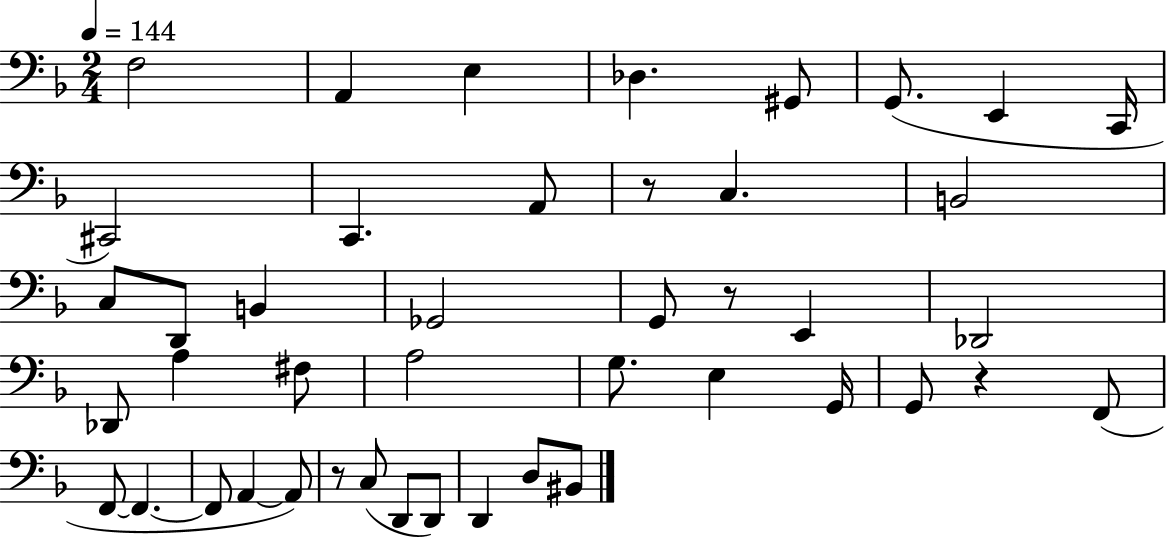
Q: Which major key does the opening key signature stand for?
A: F major